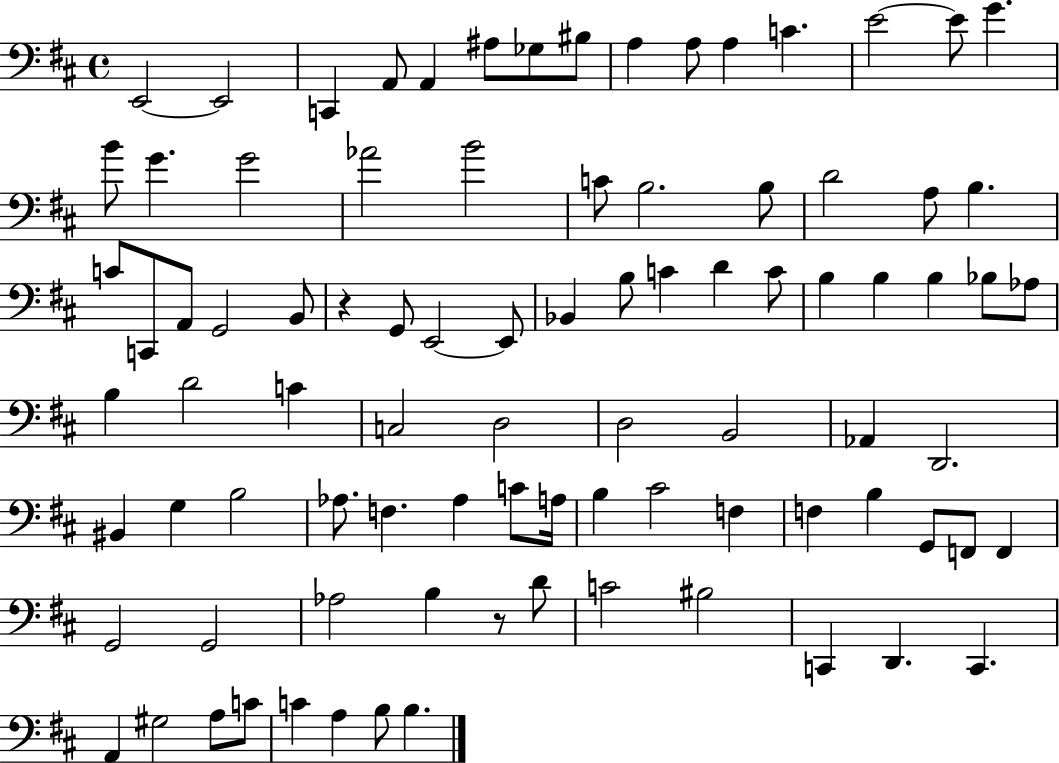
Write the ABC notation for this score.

X:1
T:
M:C
L:1/8
K:D clef=bass
E,,4- E,,4 | =C,,2 A,, A,,2 ^A, _G, ^B, | A,2 A, A,2 =C3 | E4- E G3 |
B G3 G4 | _A4 B4 | =C B,6 B, | D4 A, B,3 |
=C =C,, A,, G,,4 B,, | z2 G,, E,,4- E,, | _B,,2 =B, =C2 D2 =C | B,2 B,2 B,2 _B, _A, |
B,2 D4 =C2 | =C,4 D,4 | D,4 B,,4 | _A,,2 D,,6 |
^B,,2 G,2 =B,4 | _A,3/2 =F,3 _A,2 =C =A,/2 | B,2 C4 =F,2 | =F,2 B,2 G,, =F,, =F,,2 |
G,,4 G,,4 | _A,4 B,2 z D | =C4 ^B,4 | =C,,2 D,,3 =C,,3 |
A,,2 ^G,4 A, =C | =C2 A,2 B, B,3 |]